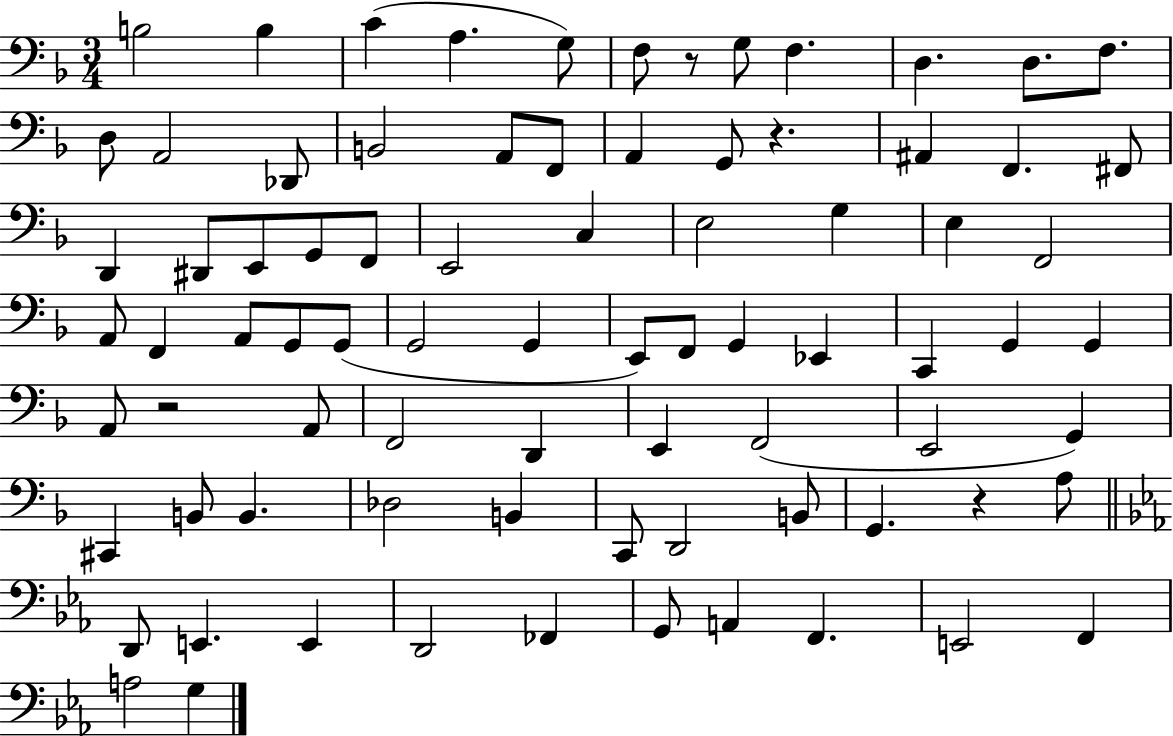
{
  \clef bass
  \numericTimeSignature
  \time 3/4
  \key f \major
  b2 b4 | c'4( a4. g8) | f8 r8 g8 f4. | d4. d8. f8. | \break d8 a,2 des,8 | b,2 a,8 f,8 | a,4 g,8 r4. | ais,4 f,4. fis,8 | \break d,4 dis,8 e,8 g,8 f,8 | e,2 c4 | e2 g4 | e4 f,2 | \break a,8 f,4 a,8 g,8 g,8( | g,2 g,4 | e,8) f,8 g,4 ees,4 | c,4 g,4 g,4 | \break a,8 r2 a,8 | f,2 d,4 | e,4 f,2( | e,2 g,4) | \break cis,4 b,8 b,4. | des2 b,4 | c,8 d,2 b,8 | g,4. r4 a8 | \break \bar "||" \break \key c \minor d,8 e,4. e,4 | d,2 fes,4 | g,8 a,4 f,4. | e,2 f,4 | \break a2 g4 | \bar "|."
}